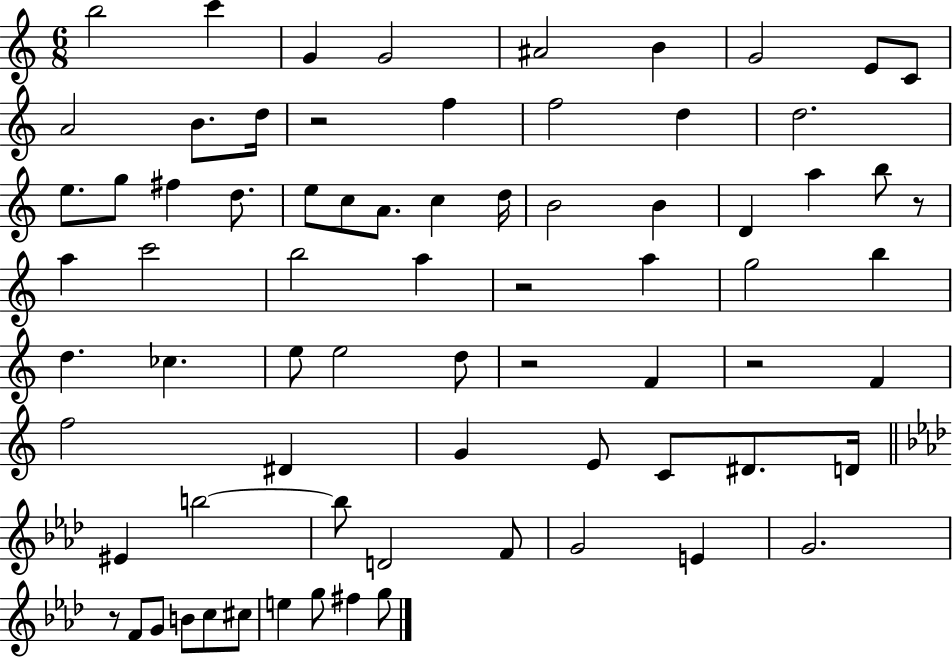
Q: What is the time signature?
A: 6/8